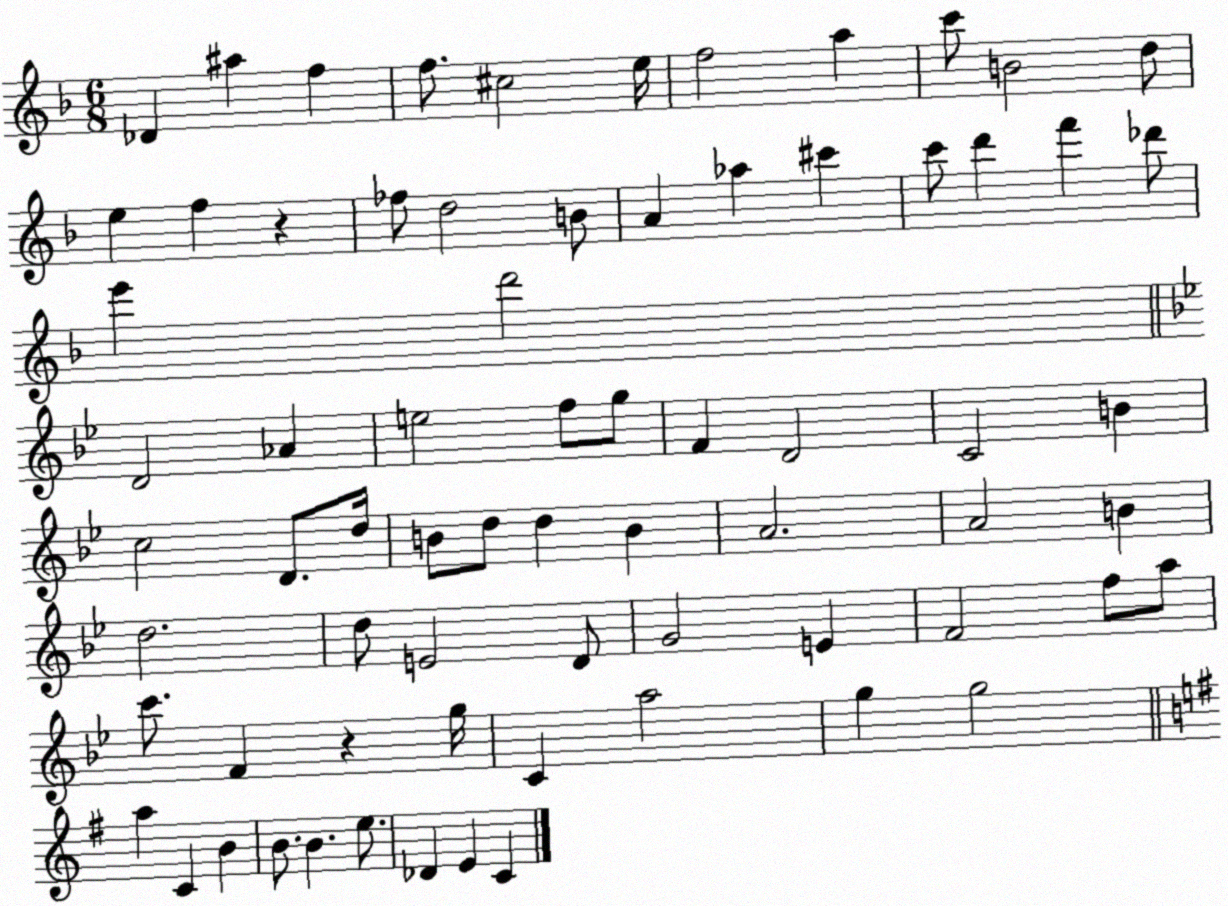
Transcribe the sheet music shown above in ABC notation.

X:1
T:
M:6/8
L:1/8
K:F
_D2 ^a2 f2 | f3/2 ^c4 e/2 | f4 a2 | c' =B4 d |
e2 f2 z2 | _f d4 =B | A2 _a2 ^c'2 | c' d'2 f'2 _d' |
e'2 d'4 ||
K:Bb
D4 _A2 | =e4 f g | F2 D4 | C4 =B2 |
c4 D3/2 d/2 | =B d d2 =B2 | A6 | A4 =B2 |
d6 | d =E4 D | G4 =E2 | F4 f a |
c'3/2 F2 z2 g/2 | C2 a4 | g2 g4 ||
K:G
a2 C2 B2 | B3/2 B3 e3/2 | _D2 E2 C2 |]